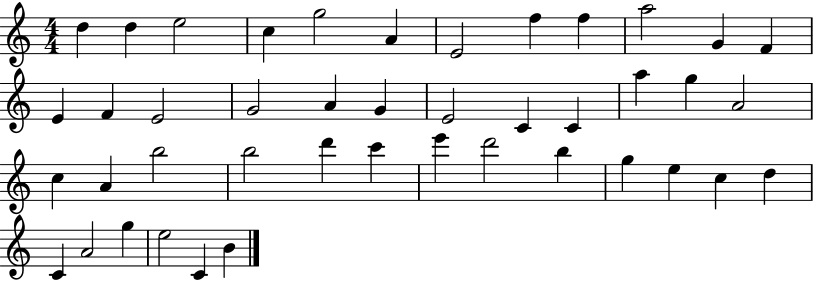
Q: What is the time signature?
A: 4/4